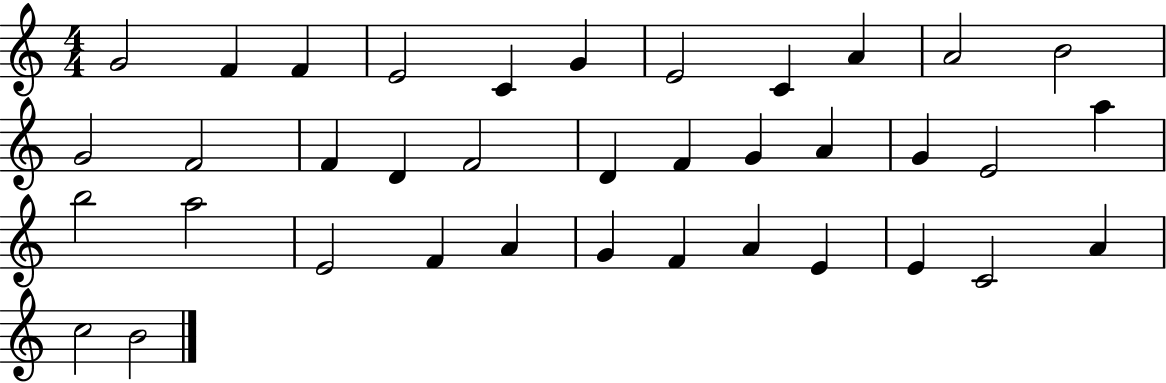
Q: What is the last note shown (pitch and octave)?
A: B4